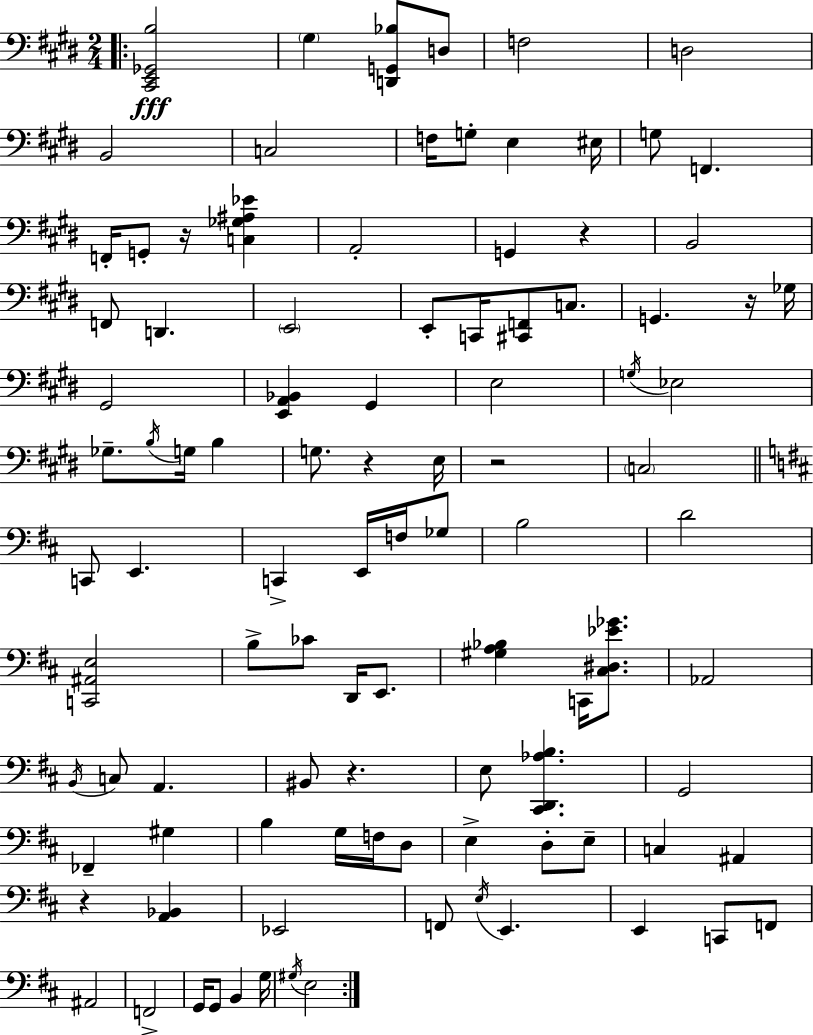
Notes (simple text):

[C#2,E2,Gb2,B3]/h G#3/q [D2,G2,Bb3]/e D3/e F3/h D3/h B2/h C3/h F3/s G3/e E3/q E#3/s G3/e F2/q. F2/s G2/e R/s [C3,Gb3,A#3,Eb4]/q A2/h G2/q R/q B2/h F2/e D2/q. E2/h E2/e C2/s [C#2,F2]/e C3/e. G2/q. R/s Gb3/s G#2/h [E2,A2,Bb2]/q G#2/q E3/h {G3/s} Eb3/h Gb3/e. {B3/s} G3/s B3/q G3/e. R/q E3/s R/h C3/h C2/e E2/q. C2/q E2/s F3/s Gb3/e B3/h D4/h [C2,A#2,E3]/h B3/e Cb4/e D2/s E2/e. [G#3,A3,Bb3]/q C2/s [C#3,D#3,Eb4,Gb4]/e. Ab2/h {B2/s} C3/e A2/q. B#2/e R/q. E3/e [C#2,D2,Ab3,B3]/q. G2/h Fb2/q G#3/q B3/q G3/s F3/s D3/e E3/q D3/e E3/e C3/q A#2/q R/q [A2,Bb2]/q Eb2/h F2/e {E3/s} E2/q. E2/q C2/e F2/e A#2/h F2/h G2/s G2/e B2/q G3/s {G#3/s} E3/h